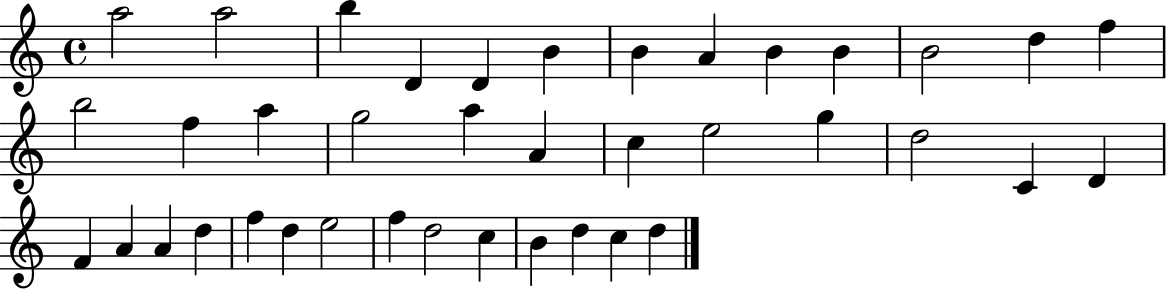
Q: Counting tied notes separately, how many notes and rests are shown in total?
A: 39